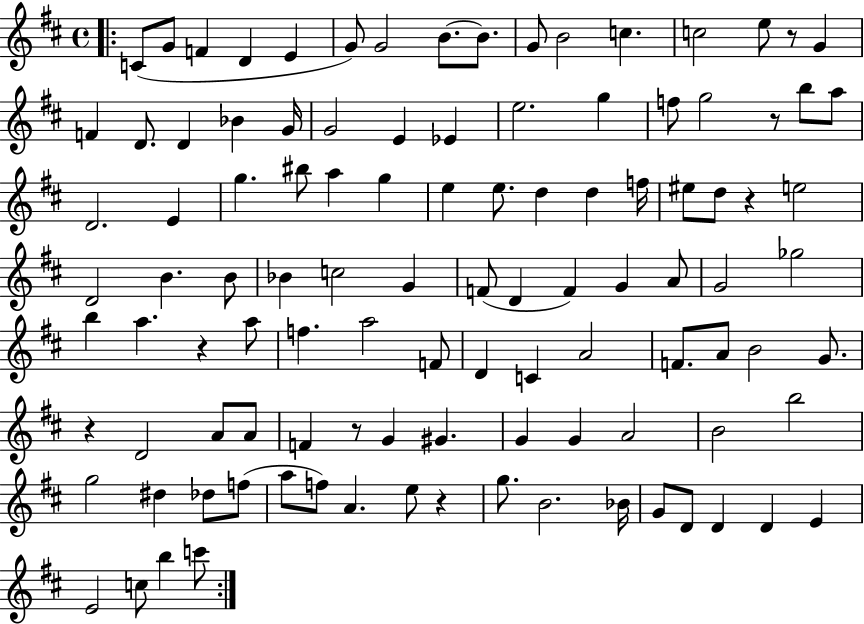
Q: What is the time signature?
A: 4/4